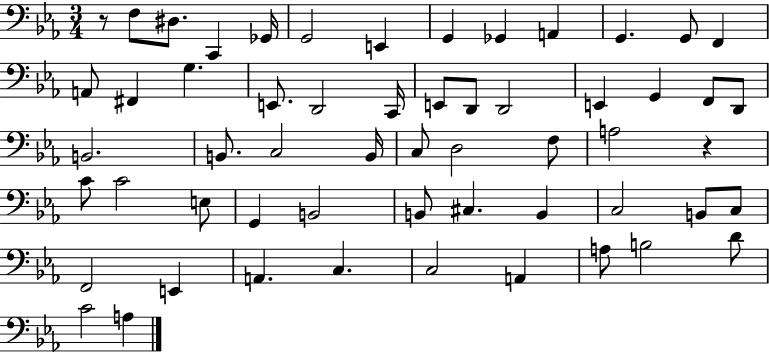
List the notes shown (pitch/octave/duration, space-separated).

R/e F3/e D#3/e. C2/q Gb2/s G2/h E2/q G2/q Gb2/q A2/q G2/q. G2/e F2/q A2/e F#2/q G3/q. E2/e. D2/h C2/s E2/e D2/e D2/h E2/q G2/q F2/e D2/e B2/h. B2/e. C3/h B2/s C3/e D3/h F3/e A3/h R/q C4/e C4/h E3/e G2/q B2/h B2/e C#3/q. B2/q C3/h B2/e C3/e F2/h E2/q A2/q. C3/q. C3/h A2/q A3/e B3/h D4/e C4/h A3/q